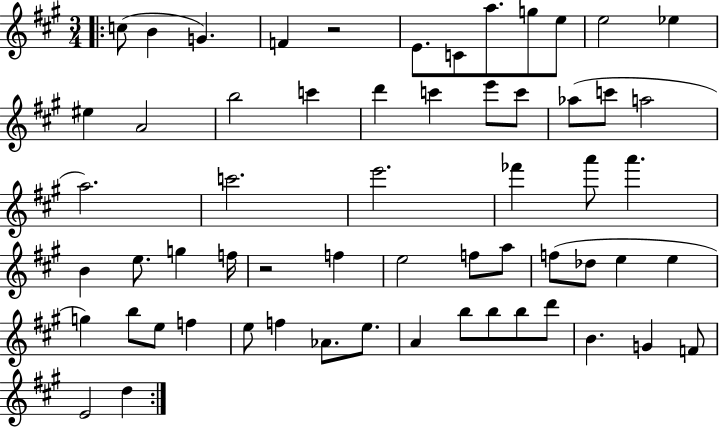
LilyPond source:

{
  \clef treble
  \numericTimeSignature
  \time 3/4
  \key a \major
  \repeat volta 2 { \bar ".|:" c''8( b'4 g'4.) | f'4 r2 | e'8. c'8 a''8. g''8 e''8 | e''2 ees''4 | \break eis''4 a'2 | b''2 c'''4 | d'''4 c'''4 e'''8 c'''8 | aes''8( c'''8 a''2 | \break a''2.) | c'''2. | e'''2. | fes'''4 a'''8 a'''4. | \break b'4 e''8. g''4 f''16 | r2 f''4 | e''2 f''8 a''8 | f''8( des''8 e''4 e''4 | \break g''4) b''8 e''8 f''4 | e''8 f''4 aes'8. e''8. | a'4 b''8 b''8 b''8 d'''8 | b'4. g'4 f'8 | \break e'2 d''4 | }
}